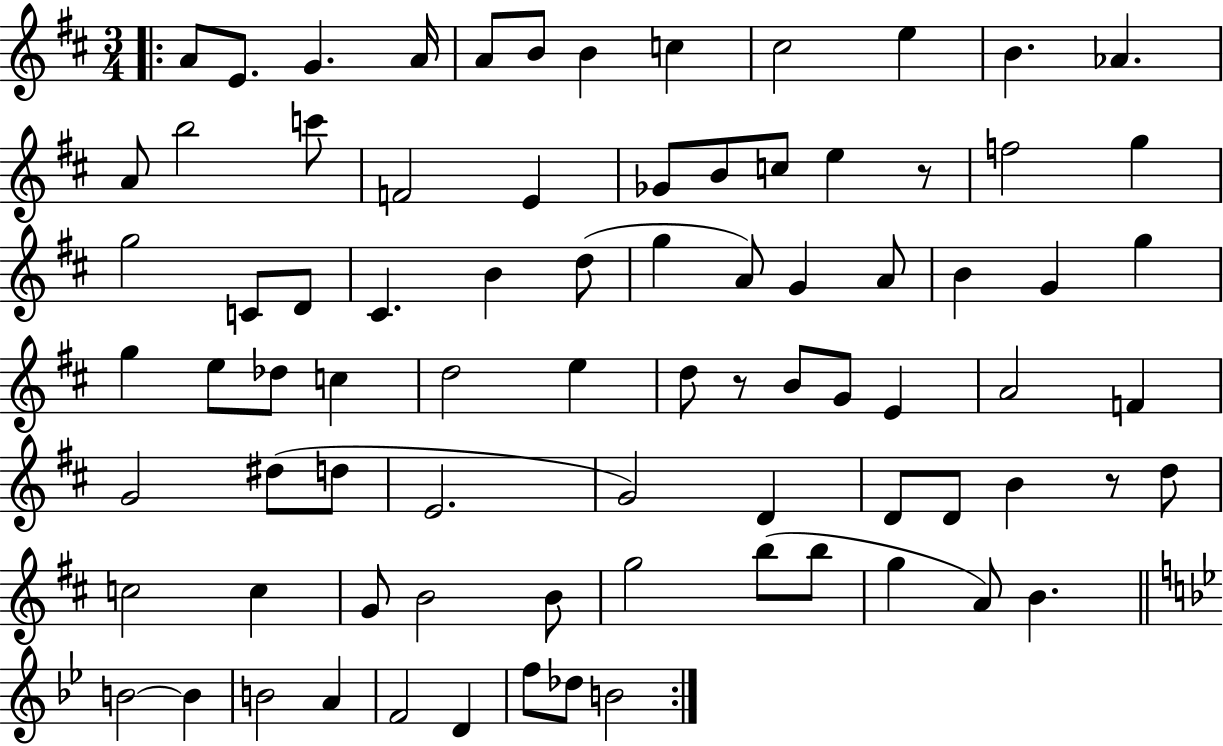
A4/e E4/e. G4/q. A4/s A4/e B4/e B4/q C5/q C#5/h E5/q B4/q. Ab4/q. A4/e B5/h C6/e F4/h E4/q Gb4/e B4/e C5/e E5/q R/e F5/h G5/q G5/h C4/e D4/e C#4/q. B4/q D5/e G5/q A4/e G4/q A4/e B4/q G4/q G5/q G5/q E5/e Db5/e C5/q D5/h E5/q D5/e R/e B4/e G4/e E4/q A4/h F4/q G4/h D#5/e D5/e E4/h. G4/h D4/q D4/e D4/e B4/q R/e D5/e C5/h C5/q G4/e B4/h B4/e G5/h B5/e B5/e G5/q A4/e B4/q. B4/h B4/q B4/h A4/q F4/h D4/q F5/e Db5/e B4/h